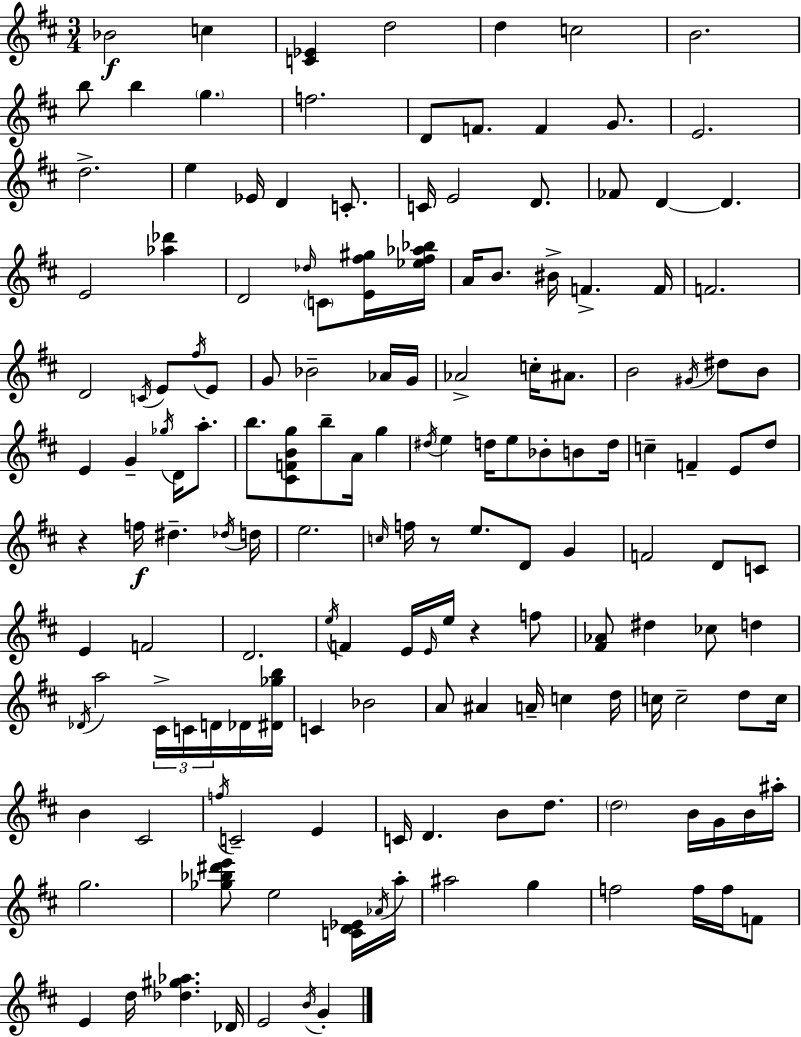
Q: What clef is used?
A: treble